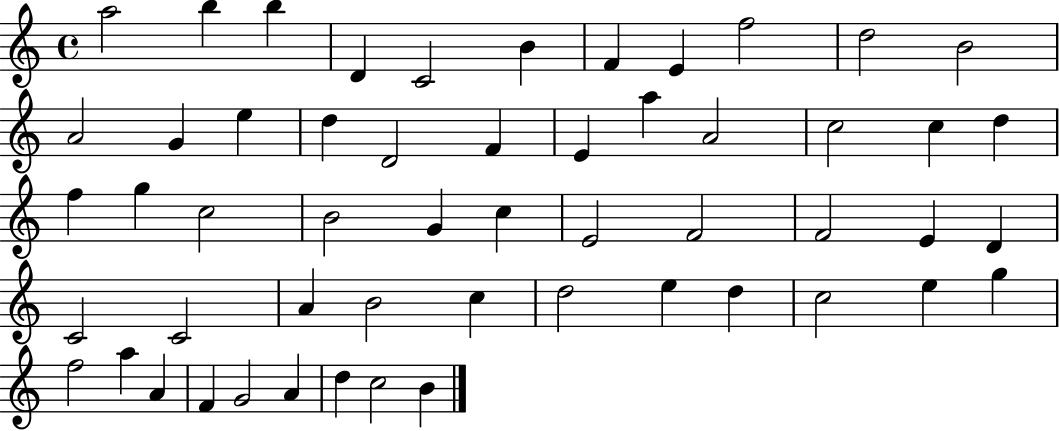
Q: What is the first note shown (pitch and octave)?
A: A5